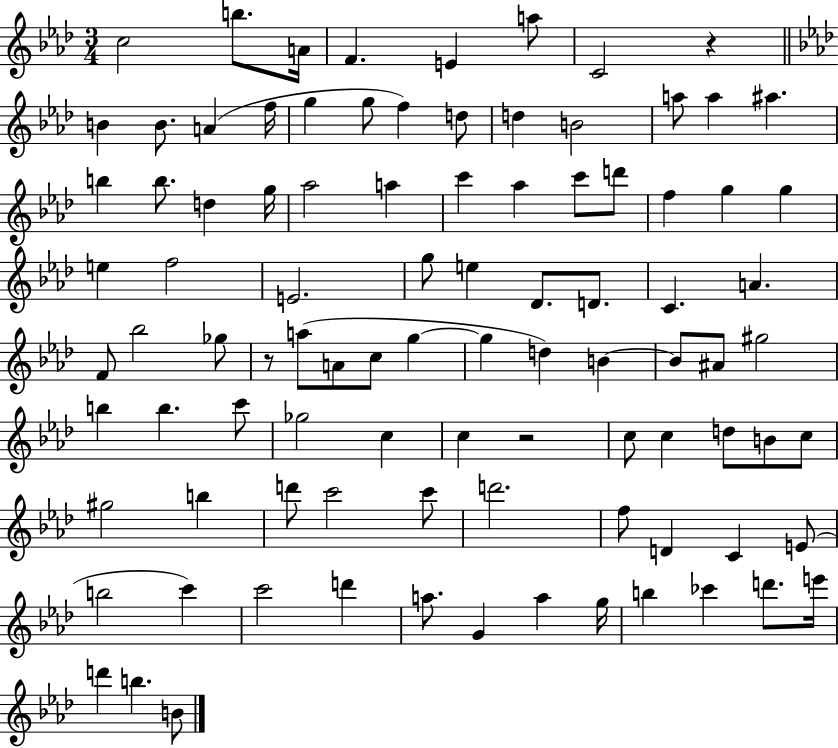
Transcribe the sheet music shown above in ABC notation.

X:1
T:
M:3/4
L:1/8
K:Ab
c4 =b3/2 =A/2 | F3 =E2 =a | C4 z2 ||
K:Fm
=B2 =B3/2 (=A2 f/2 | g2 g f2) =d | =d2 =B4 | =a =a2 ^a3 |
=b2 =b3/2 =d2 g/2 | a4 =a2 | c'2 a2 c' =d' | f2 g2 g2 |
=e2 f4 | =E6 | g =e2 D3/2 =D3/2 | C3 =A3 |
F b4 _g | z (=a =A c g2- | g2 =d2) =B2- | =B ^A ^g4 |
=b2 =b3 c' | _g4 c2 | c2 z4 | c c2 =d =B c |
^g4 =b2 | =d' c'4 c' | =d'6 | f =D2 C2 (=E |
=b4 c'2) | c'4 =d'2 | =a3/2 G2 =a2 g/2 | =b2 _c'2 =d'3/2 =e'/2 |
=d'2 =b3 =B |]